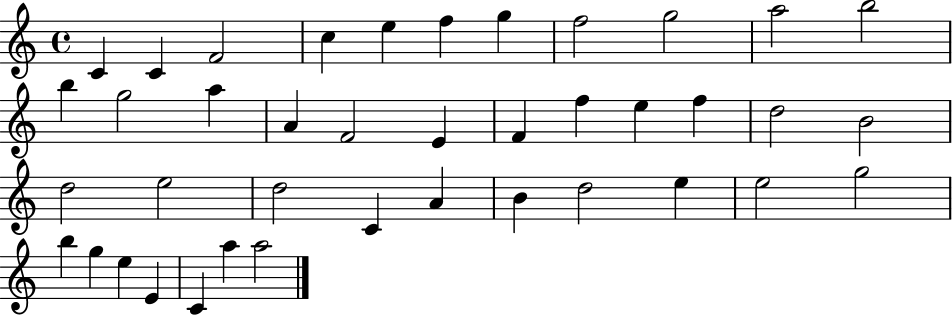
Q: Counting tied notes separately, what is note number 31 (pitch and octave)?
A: E5